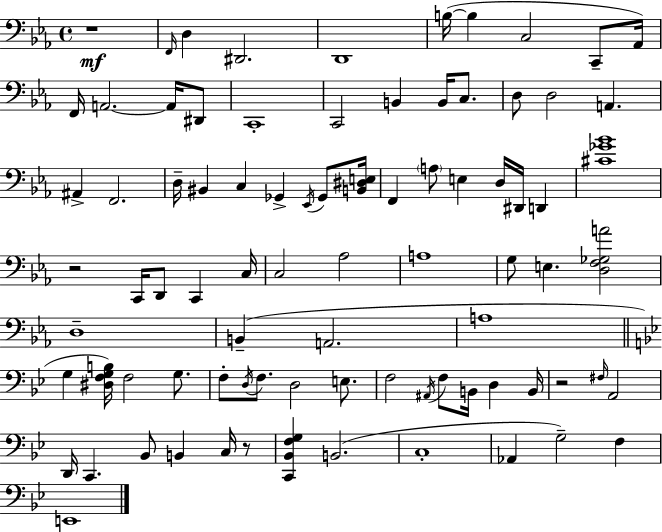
R/w {F2/s} D3/q D#2/h. D2/w B3/s B3/q C3/h C2/e Ab2/s F2/s A2/h. A2/s D#2/e C2/w C2/h B2/q B2/s C3/e. D3/e D3/h A2/q. A#2/q F2/h. D3/s B#2/q C3/q Gb2/q {Eb2/s} Gb2/e [B2,D#3,E3]/s F2/q A3/e E3/q D3/s D#2/s D2/q [C#4,Gb4,Bb4]/w R/h C2/s D2/e C2/q C3/s C3/h Ab3/h A3/w G3/e E3/q. [D3,F3,Gb3,A4]/h D3/w B2/q A2/h. A3/w G3/q [D#3,F3,G3,B3]/s F3/h G3/e. F3/e {D3/s} F3/e. D3/h E3/e. F3/h {A#2/s} F3/e B2/s D3/q B2/s R/h {F#3/s} A2/h D2/s C2/q. Bb2/e B2/q C3/s R/e [C2,Bb2,F3,G3]/q B2/h. C3/w Ab2/q G3/h F3/q E2/w